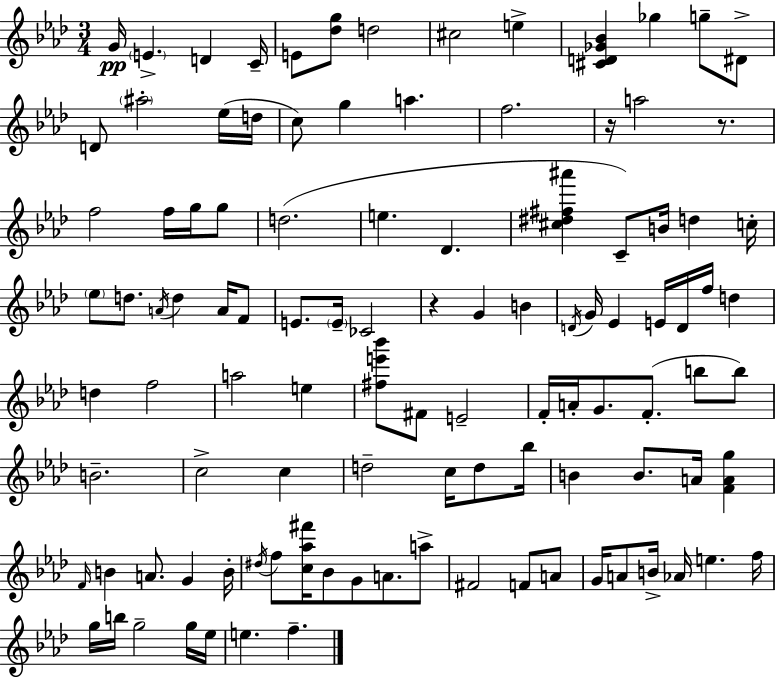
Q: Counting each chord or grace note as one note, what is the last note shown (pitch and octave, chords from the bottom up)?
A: F5